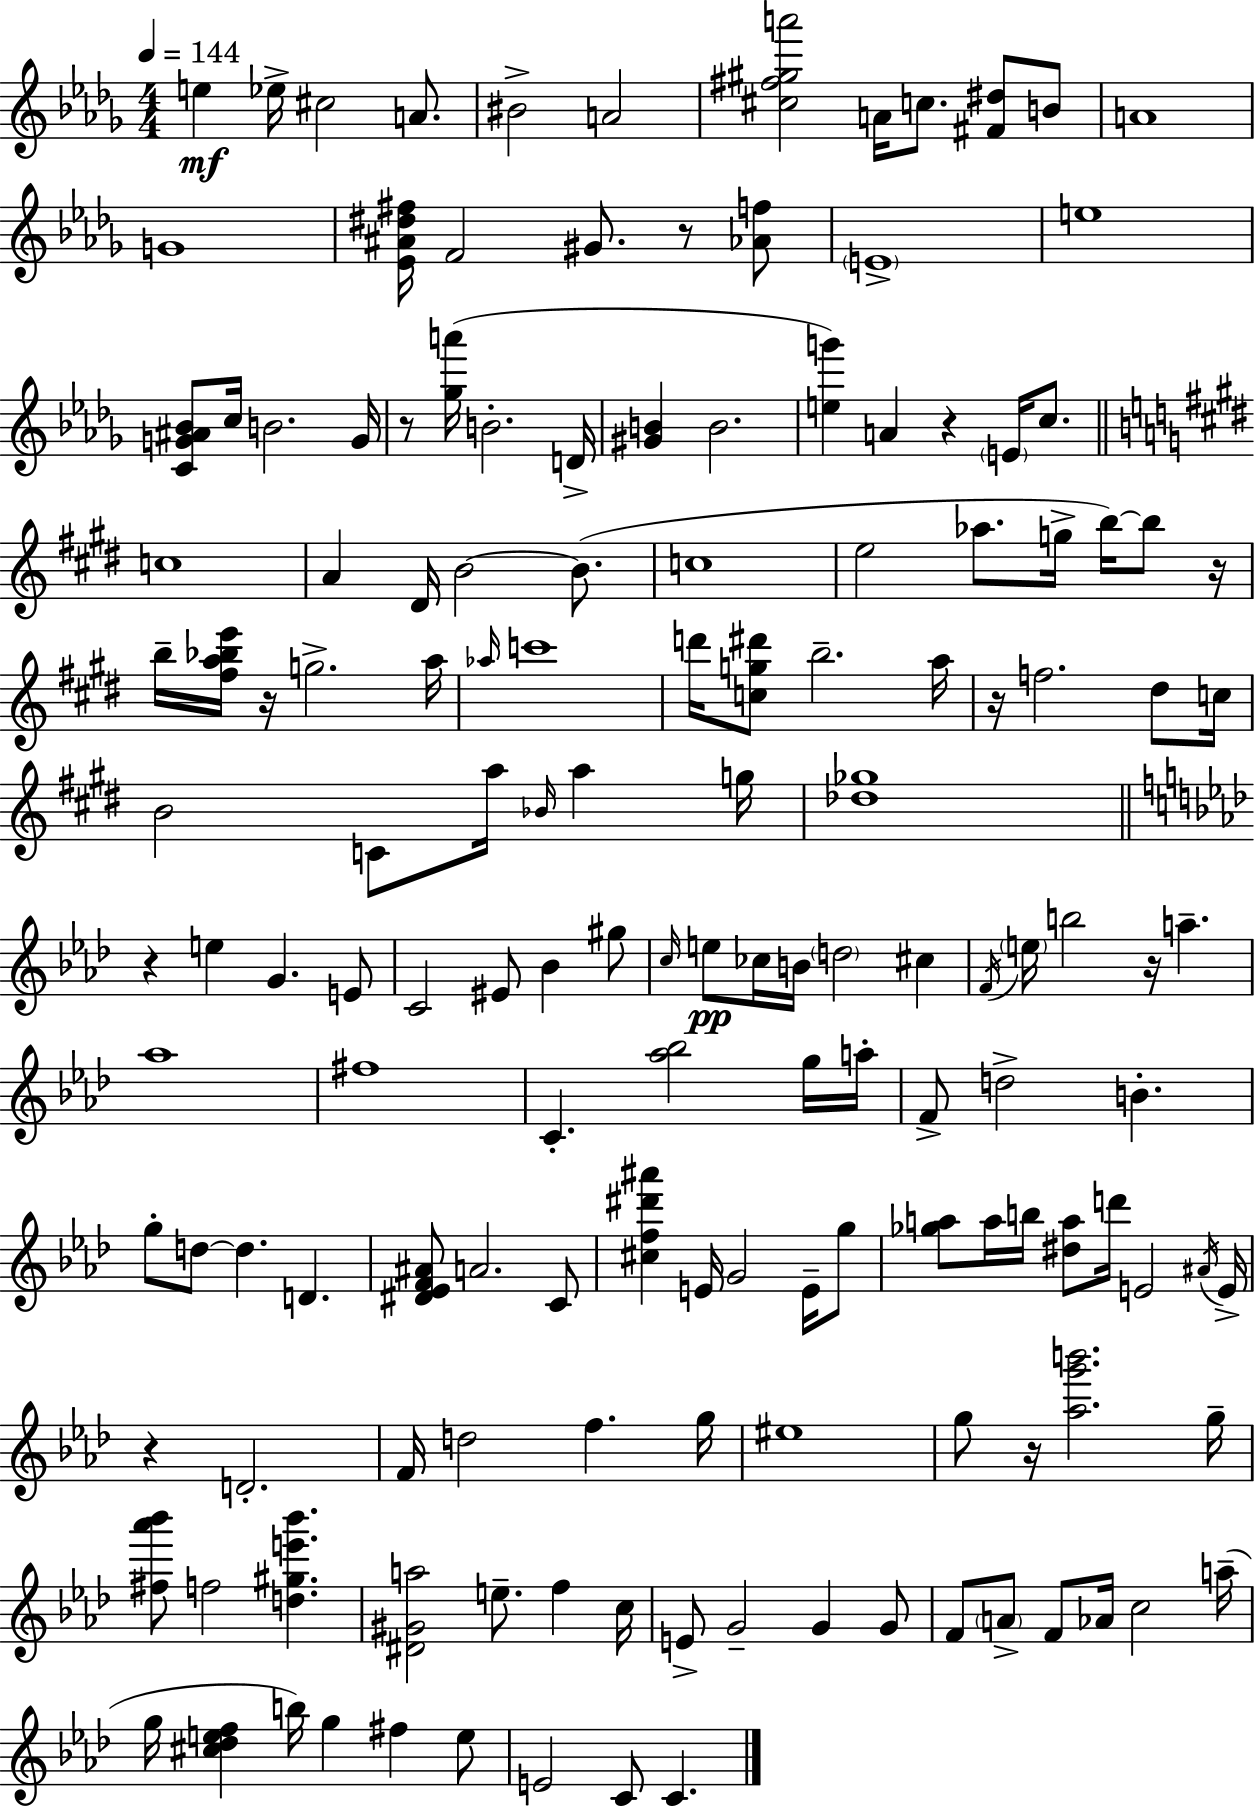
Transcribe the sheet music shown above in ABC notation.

X:1
T:
M:4/4
L:1/8
Q:1/4=144
K:Bbm
!mf!=e2 !accent!_e/2 ^c4 =A3/2 | !accent!^B4 =A4 | [^c^f^g=a']4 =A/2 =c3/2 [^F^d] =B | =A8 |
=G8 | [E^A^d^f]/2 =F4 ^G3/2 z [_A=f] | !accent!=E8 | =e8 |
[C=G^AB] c/2 =B6 =G/2 | z ([g=a']/2 .=B6 !accent!=D/2 | [^G=B]2 =B6 | [=e=g']2) =A2 z2 =E/2 c3/2 ||
K:E
=c8 | A2 D/2 B4- (B3/2 | =c8 | e4 _a3/2 !accent!=g/2 b/2-) b z/2 |
!tenuto!b/2 [fa_be']/2 z/2 !accent!=g6 a/2 | {_a/2} =c'8 | =d'/2 [=c=g^d'] !tenuto!b6 a/2 | z/2 =f6 d =c/2 |
B4 =C a/2 {_B/2} a2 =g/2 | [_d_g]8 ||
K:Fm
z2 =e2 G3 =E | C4 ^E B2 ^g | {c/2} !pp!=e _c/2 =B/2 =d4 ^c2 | {/F/2} =e/2 =b4 z/2 !tenuto!=a3 |
a8 | ^f8 | .C3 [ab]4 g/2 .=a/2 | !accent!F !accent!=d4 .=B3 |
.g =d- =d3 =D3 | [^DEF^A] =A6 C | [^cf^d'^a']2 =E/2 G4 !tenuto!=E/2 g | [_g=a] =a/2 =b/2 [^d=a] =d'/2 =E4 {/^A/2} !accent!=E/2 |
z2 .=D6 | F/2 =d4 f3 g/2 | ^e8 | g z/2 [ag'=b']6 !tenuto!g/2 |
[^fa'b'] =f4 [=d^g=e'b']3 | [^D^G=a]4 !tenuto!=e3/2 f2 c/2 | !accent!=E !tenuto!G4 G2 G | F !accent!=A F _A/2 c4 (!tenuto!=a/2 |
g/2 [^cd=ef]2 =b/2) g2 ^f2 =e | =E4 C C3 |]